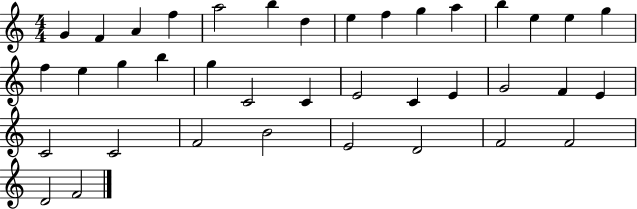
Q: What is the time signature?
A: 4/4